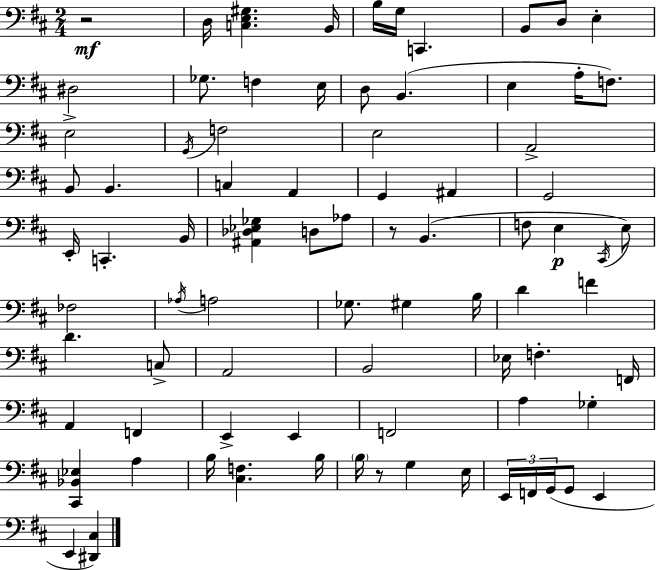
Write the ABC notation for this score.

X:1
T:
M:2/4
L:1/8
K:D clef=bass
!mf!z4 | D,/2 [=C,E,^G,]3 B,,/2 | B,/2 G,/2 =C,,3 | B,, D, .E,2 |
^D,4 | _G,3/2 =F,2 E,/2 | D, (B,,3 | E,2 .A,/2 =F,3/2) |
!accent!E,4 | {/G,,/2} =F,4 | E,4 | !accent!A,,4 |
B,, B,,3 | =C,2 A,,2 | G,,2 ^A,,2 | G,,4 |
.E,,/2 .=C,,3 B,,/2 | [^A,,_D,_E,_G,]2 =D, _A, | z (B,,3 | =F, !p!E,2 {/C,,/2} E,) |
_F,4 | {/_A,/2} =A,4 | _G,3/2 ^G,2 B,/2 | D2 =F2 |
D3 !accent!=C, | A,,4 | B,,4 | _E,/2 .=F,3 =F,,/2 |
A,,2 =F,,2 | !accent!E,,2 E,,2 | =F,,4 | A,2 ._G,2 |
[C,,_B,,_E,]2 A,2 | B,/2 [C,=F,]3 B,/2 | B,/2 z G,2 E,/2 | (3E,,/2 =F,,/2 (G,,/2 G,, E,,2 |
E,,2 [^D,,C,]2) |]